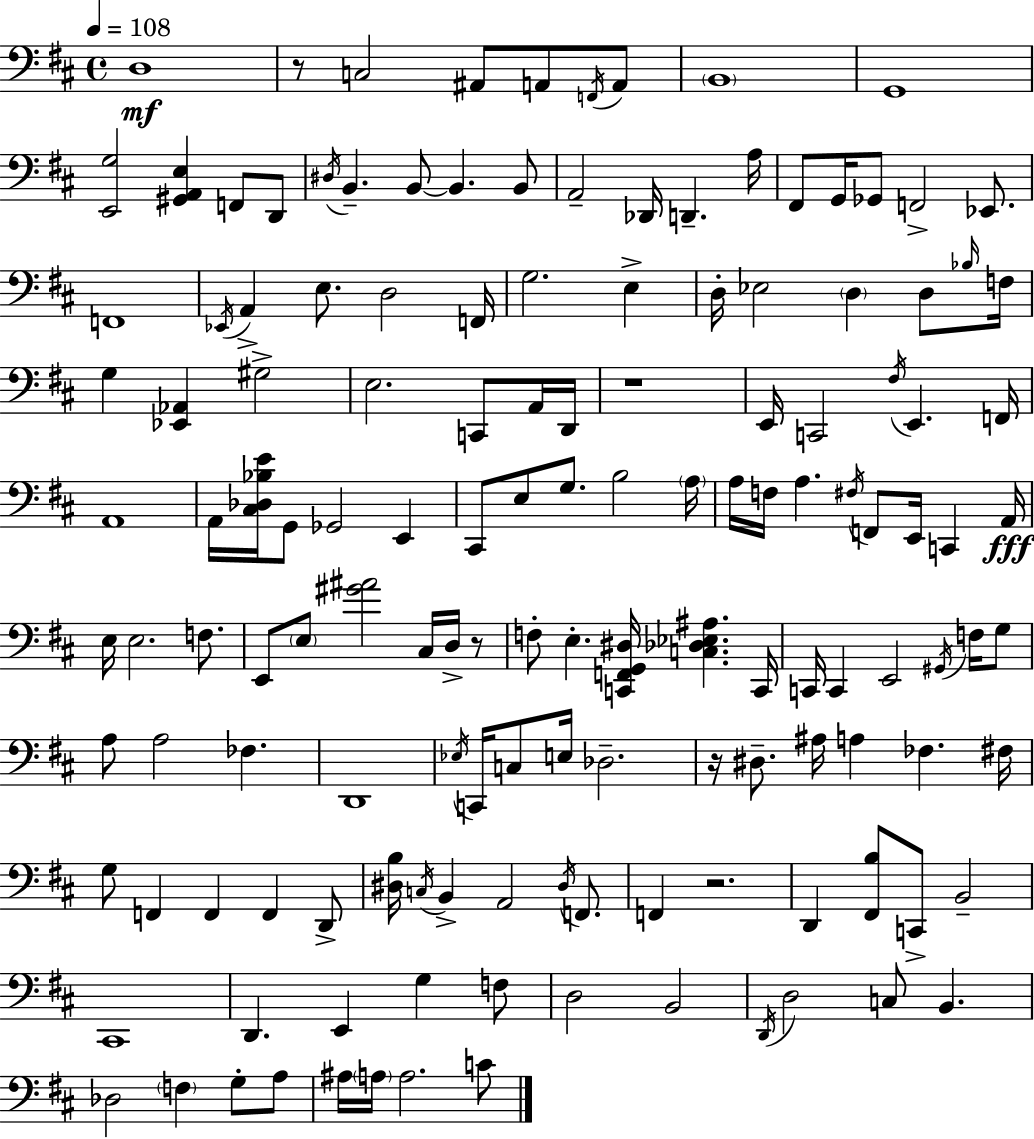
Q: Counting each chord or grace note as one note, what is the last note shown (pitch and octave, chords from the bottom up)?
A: C4